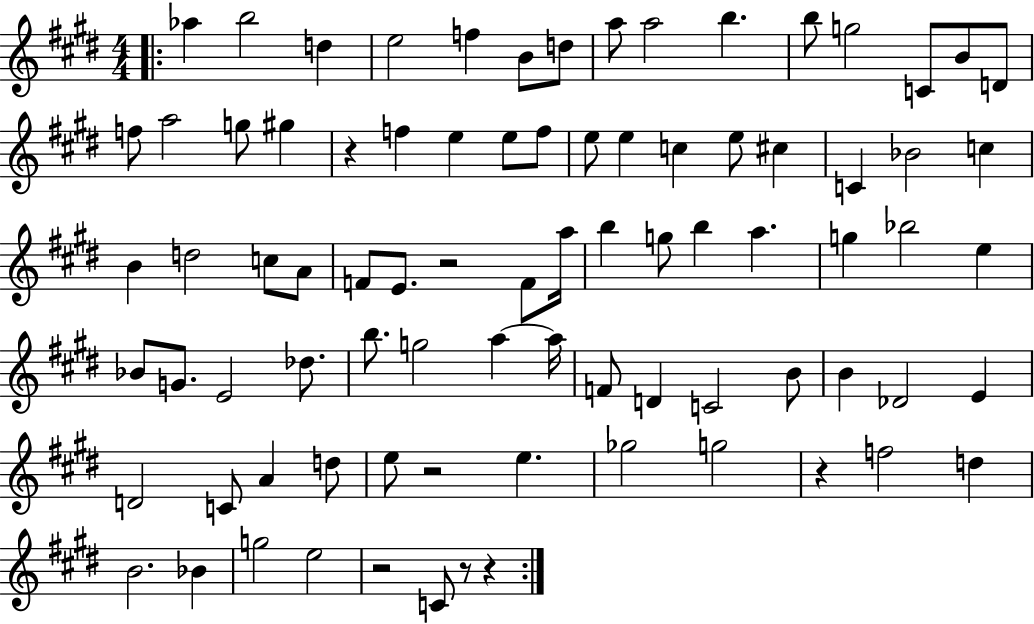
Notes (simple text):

Ab5/q B5/h D5/q E5/h F5/q B4/e D5/e A5/e A5/h B5/q. B5/e G5/h C4/e B4/e D4/e F5/e A5/h G5/e G#5/q R/q F5/q E5/q E5/e F5/e E5/e E5/q C5/q E5/e C#5/q C4/q Bb4/h C5/q B4/q D5/h C5/e A4/e F4/e E4/e. R/h F4/e A5/s B5/q G5/e B5/q A5/q. G5/q Bb5/h E5/q Bb4/e G4/e. E4/h Db5/e. B5/e. G5/h A5/q A5/s F4/e D4/q C4/h B4/e B4/q Db4/h E4/q D4/h C4/e A4/q D5/e E5/e R/h E5/q. Gb5/h G5/h R/q F5/h D5/q B4/h. Bb4/q G5/h E5/h R/h C4/e R/e R/q